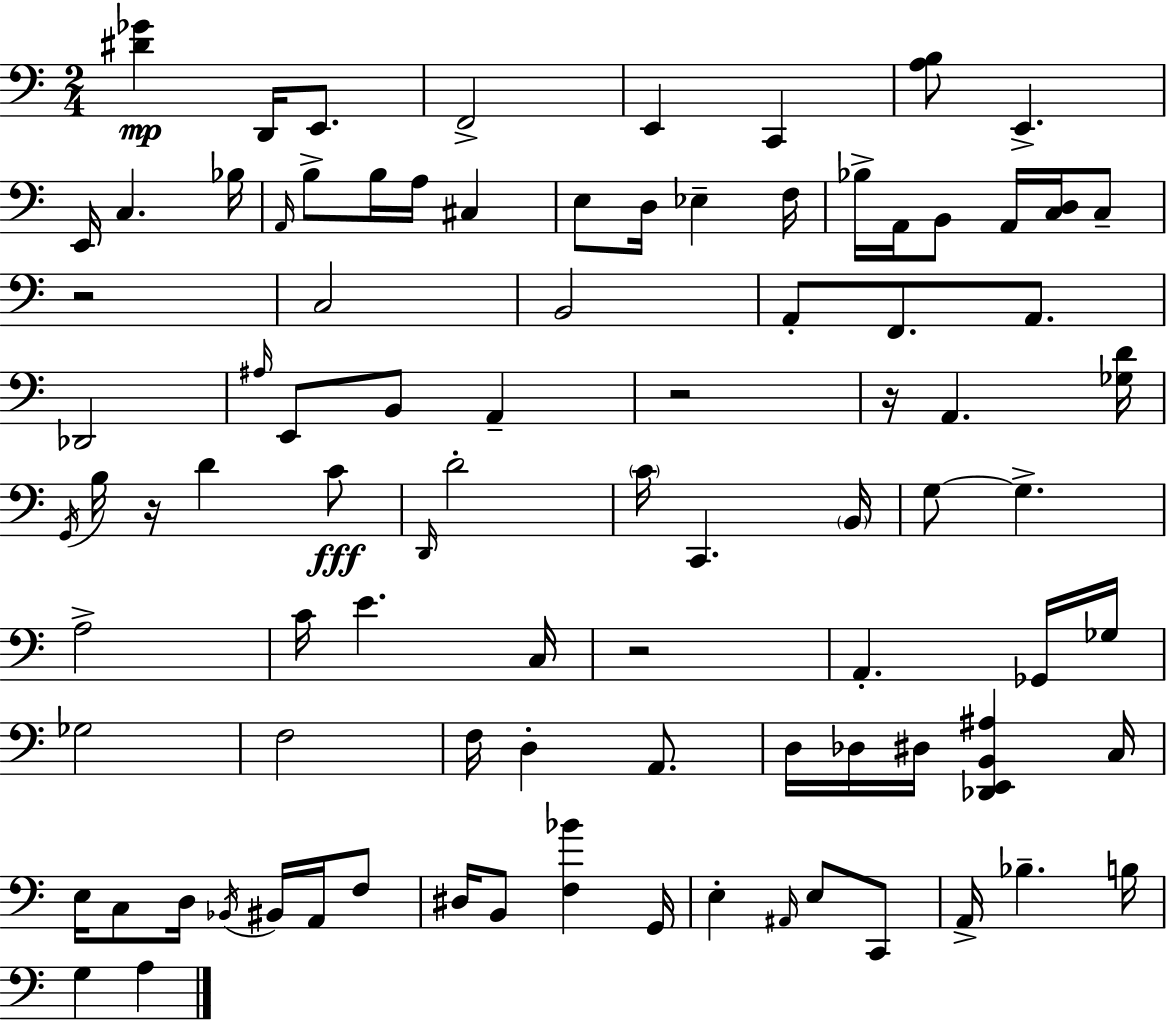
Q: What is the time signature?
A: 2/4